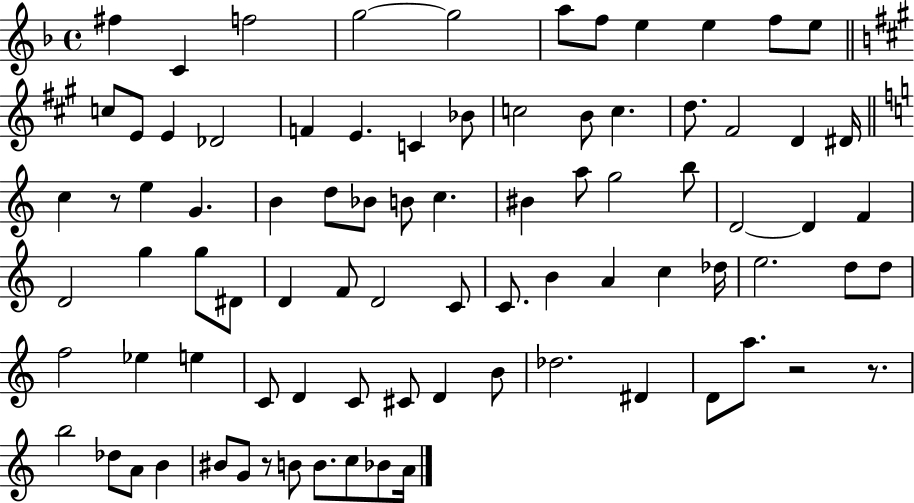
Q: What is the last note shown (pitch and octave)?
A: A4